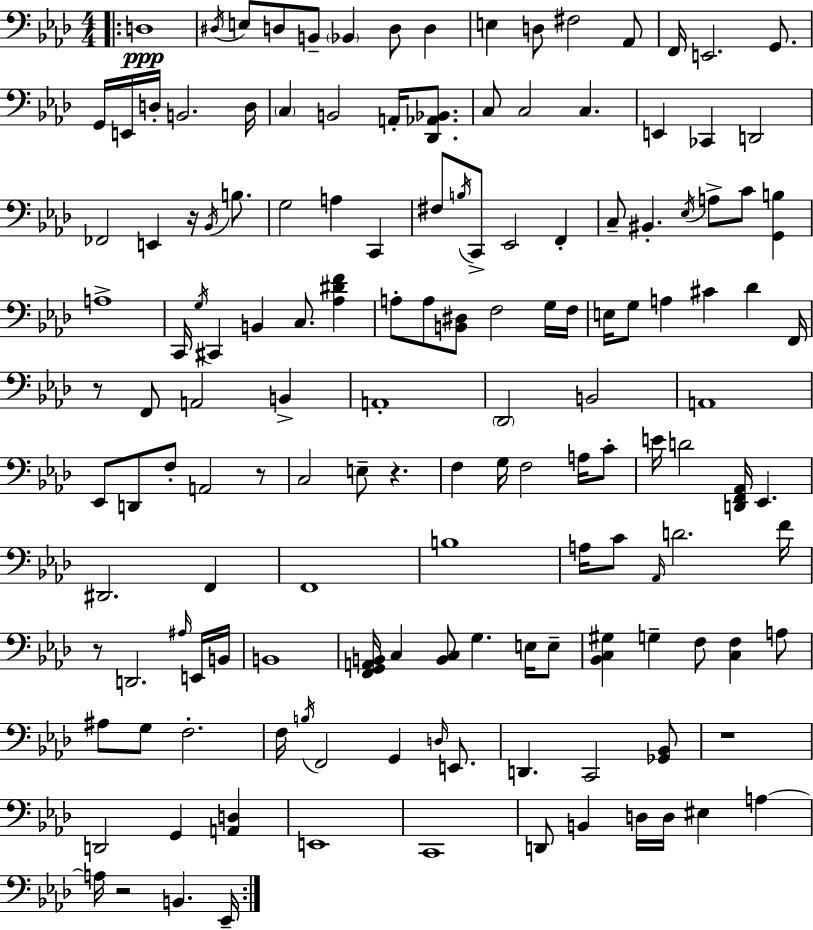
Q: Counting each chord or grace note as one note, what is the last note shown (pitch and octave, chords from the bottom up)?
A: Eb2